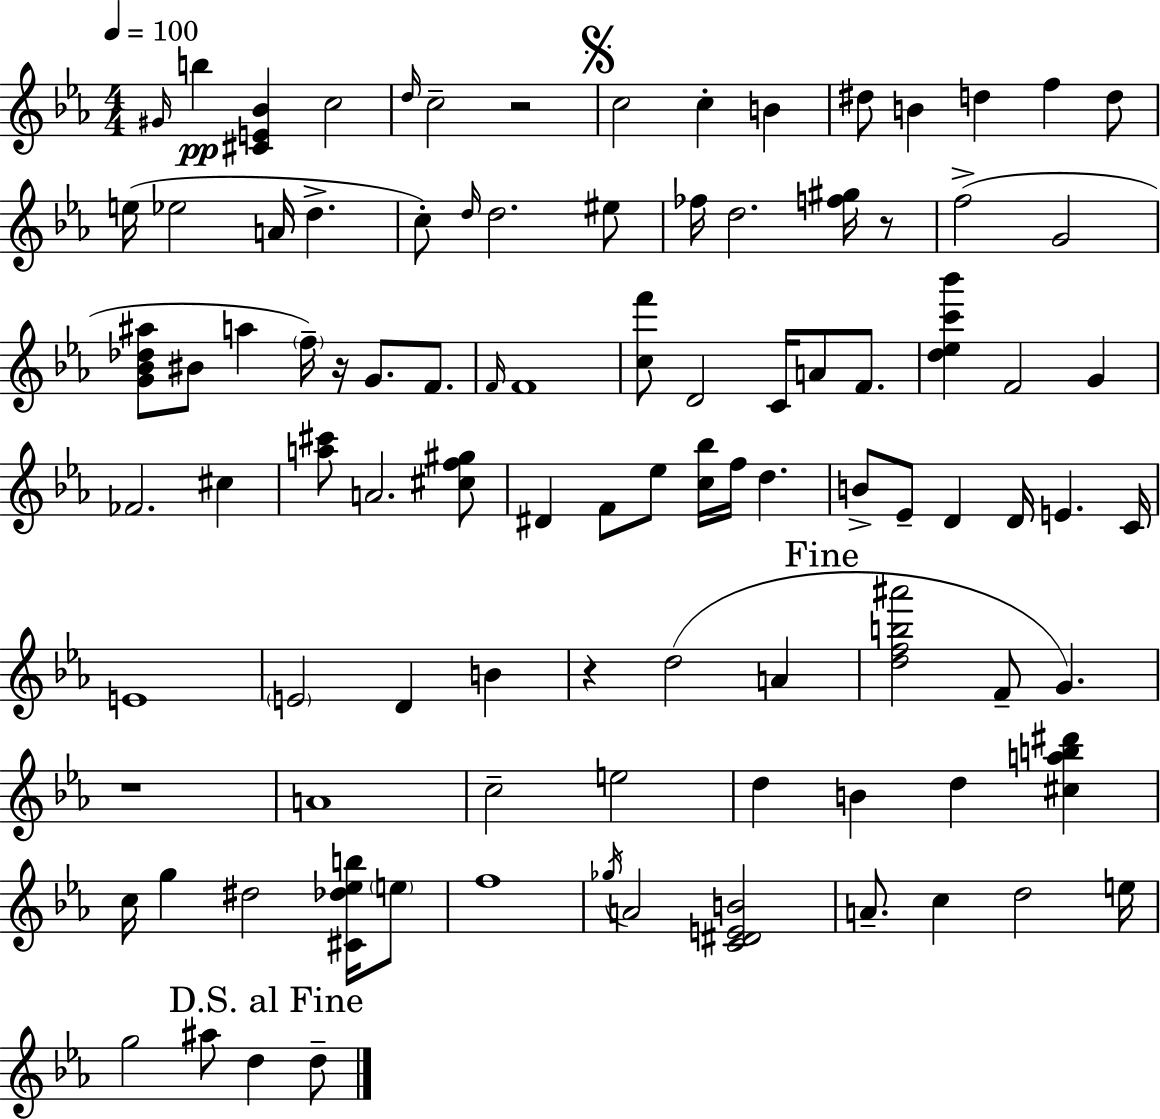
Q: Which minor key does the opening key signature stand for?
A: C minor